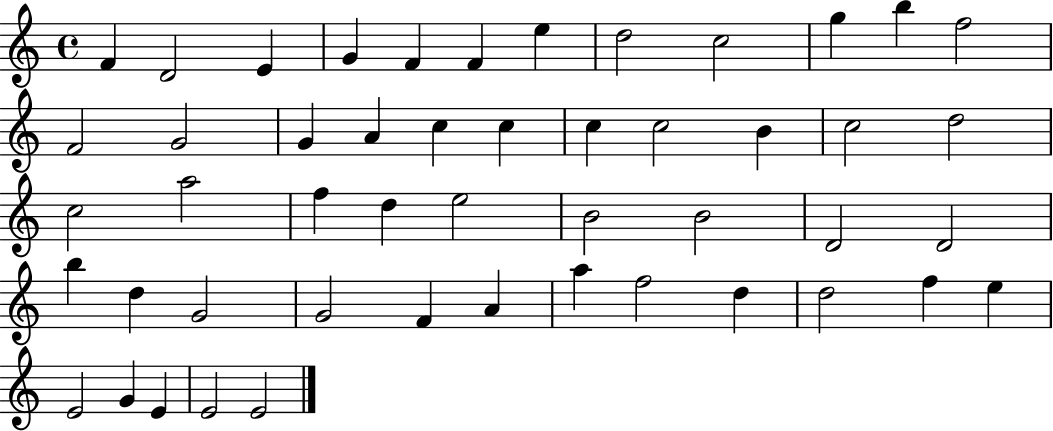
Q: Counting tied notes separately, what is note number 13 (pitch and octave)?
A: F4